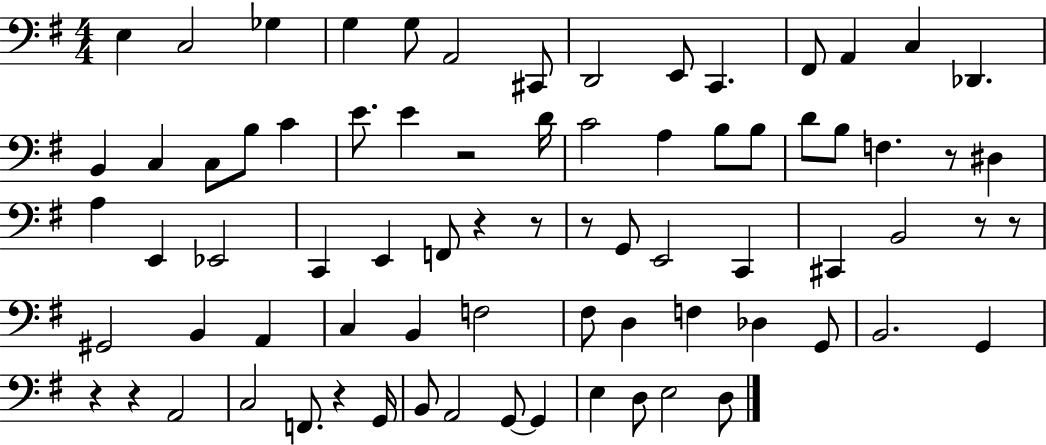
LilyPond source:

{
  \clef bass
  \numericTimeSignature
  \time 4/4
  \key g \major
  e4 c2 ges4 | g4 g8 a,2 cis,8 | d,2 e,8 c,4. | fis,8 a,4 c4 des,4. | \break b,4 c4 c8 b8 c'4 | e'8. e'4 r2 d'16 | c'2 a4 b8 b8 | d'8 b8 f4. r8 dis4 | \break a4 e,4 ees,2 | c,4 e,4 f,8 r4 r8 | r8 g,8 e,2 c,4 | cis,4 b,2 r8 r8 | \break gis,2 b,4 a,4 | c4 b,4 f2 | fis8 d4 f4 des4 g,8 | b,2. g,4 | \break r4 r4 a,2 | c2 f,8. r4 g,16 | b,8 a,2 g,8~ g,4 | e4 d8 e2 d8 | \break \bar "|."
}